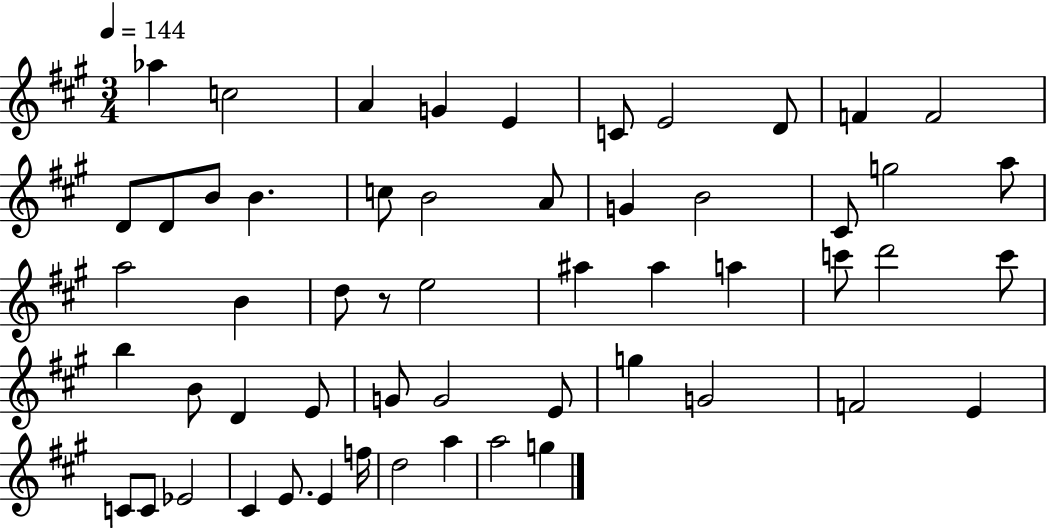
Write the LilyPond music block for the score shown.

{
  \clef treble
  \numericTimeSignature
  \time 3/4
  \key a \major
  \tempo 4 = 144
  aes''4 c''2 | a'4 g'4 e'4 | c'8 e'2 d'8 | f'4 f'2 | \break d'8 d'8 b'8 b'4. | c''8 b'2 a'8 | g'4 b'2 | cis'8 g''2 a''8 | \break a''2 b'4 | d''8 r8 e''2 | ais''4 ais''4 a''4 | c'''8 d'''2 c'''8 | \break b''4 b'8 d'4 e'8 | g'8 g'2 e'8 | g''4 g'2 | f'2 e'4 | \break c'8 c'8 ees'2 | cis'4 e'8. e'4 f''16 | d''2 a''4 | a''2 g''4 | \break \bar "|."
}